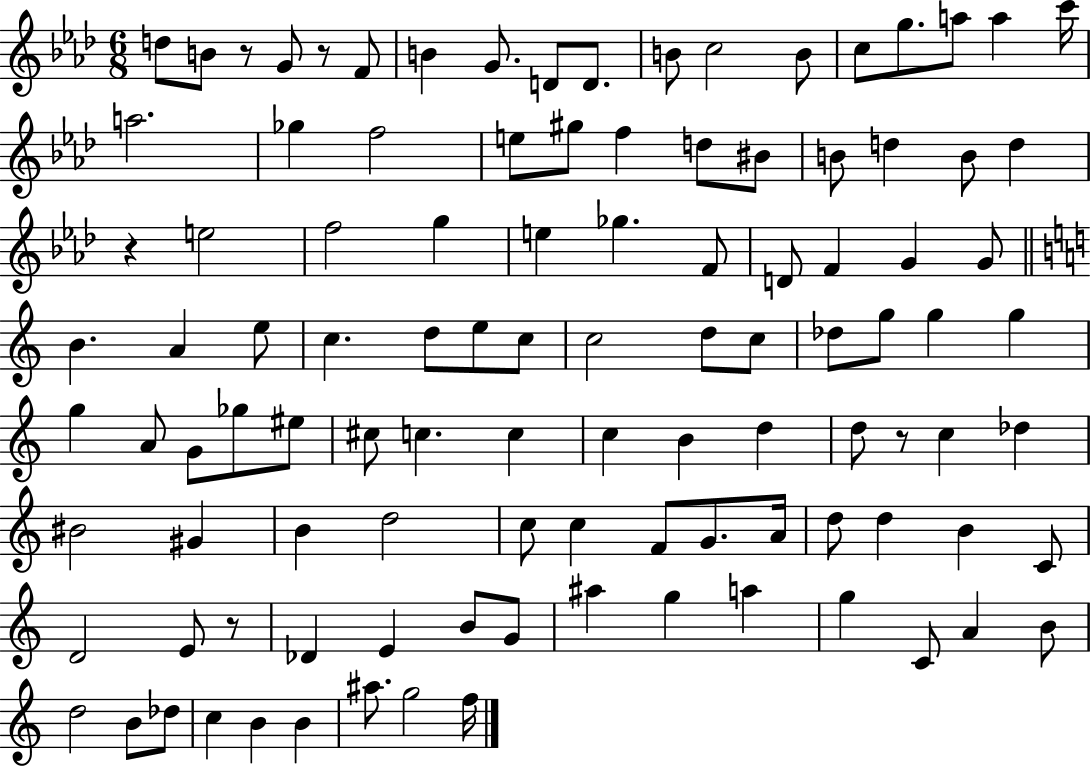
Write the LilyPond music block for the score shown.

{
  \clef treble
  \numericTimeSignature
  \time 6/8
  \key aes \major
  d''8 b'8 r8 g'8 r8 f'8 | b'4 g'8. d'8 d'8. | b'8 c''2 b'8 | c''8 g''8. a''8 a''4 c'''16 | \break a''2. | ges''4 f''2 | e''8 gis''8 f''4 d''8 bis'8 | b'8 d''4 b'8 d''4 | \break r4 e''2 | f''2 g''4 | e''4 ges''4. f'8 | d'8 f'4 g'4 g'8 | \break \bar "||" \break \key a \minor b'4. a'4 e''8 | c''4. d''8 e''8 c''8 | c''2 d''8 c''8 | des''8 g''8 g''4 g''4 | \break g''4 a'8 g'8 ges''8 eis''8 | cis''8 c''4. c''4 | c''4 b'4 d''4 | d''8 r8 c''4 des''4 | \break bis'2 gis'4 | b'4 d''2 | c''8 c''4 f'8 g'8. a'16 | d''8 d''4 b'4 c'8 | \break d'2 e'8 r8 | des'4 e'4 b'8 g'8 | ais''4 g''4 a''4 | g''4 c'8 a'4 b'8 | \break d''2 b'8 des''8 | c''4 b'4 b'4 | ais''8. g''2 f''16 | \bar "|."
}